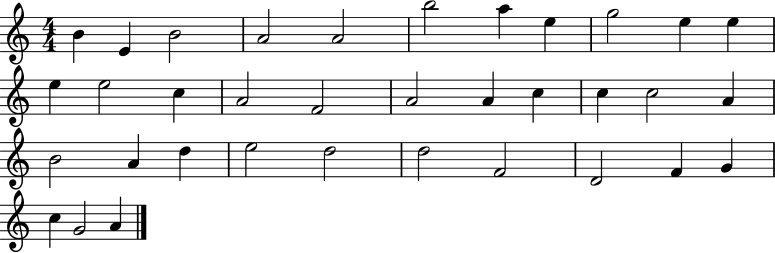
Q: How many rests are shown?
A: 0